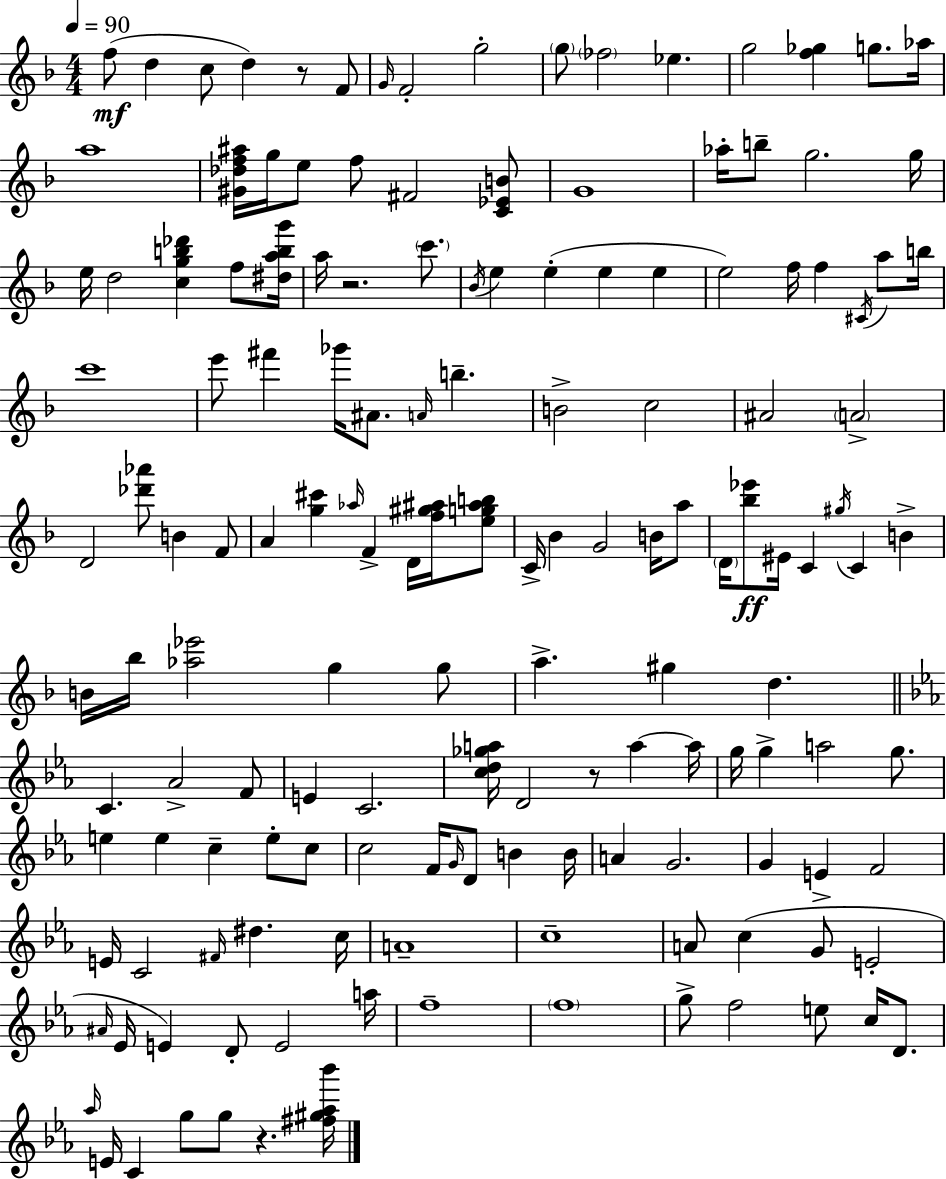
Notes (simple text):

F5/e D5/q C5/e D5/q R/e F4/e {G4/s} F4/h G5/h G5/e Fb5/h Eb5/q. G5/h [F5,Gb5]/q G5/e. Ab5/s A5/w [G#4,Db5,F5,A#5]/s G5/s E5/e F5/e F#4/h [C4,Eb4,B4]/e G4/w Ab5/s B5/e G5/h. G5/s E5/s D5/h [C5,G5,B5,Db6]/q F5/e [D#5,A5,B5,G6]/s A5/s R/h. C6/e. {Bb4/s} E5/q E5/q E5/q E5/q E5/h F5/s F5/q {C#4/s} A5/e B5/s C6/w E6/e F#6/q Gb6/s A#4/e. {A4/s} B5/q. B4/h C5/h A#4/h A4/h D4/h [Db6,Ab6]/e B4/q F4/e A4/q [G5,C#6]/q {Ab5/s} F4/q D4/s [F5,G#5,A#5]/s [E5,G5,A#5,B5]/e C4/s Bb4/q G4/h B4/s A5/e D4/s [Bb5,Eb6]/e E#4/s C4/q {G#5/s} C4/q B4/q B4/s Bb5/s [Ab5,Eb6]/h G5/q G5/e A5/q. G#5/q D5/q. C4/q. Ab4/h F4/e E4/q C4/h. [C5,D5,Gb5,A5]/s D4/h R/e A5/q A5/s G5/s G5/q A5/h G5/e. E5/q E5/q C5/q E5/e C5/e C5/h F4/s {G4/s} D4/e B4/q B4/s A4/q G4/h. G4/q E4/q F4/h E4/s C4/h {F#4/s} D#5/q. C5/s A4/w C5/w A4/e C5/q G4/e E4/h {A#4/s} Eb4/s E4/q D4/e E4/h A5/s F5/w F5/w G5/e F5/h E5/e C5/s D4/e. {Ab5/s} E4/s C4/q G5/e G5/e R/q. [F#5,G#5,Ab5,Bb6]/s